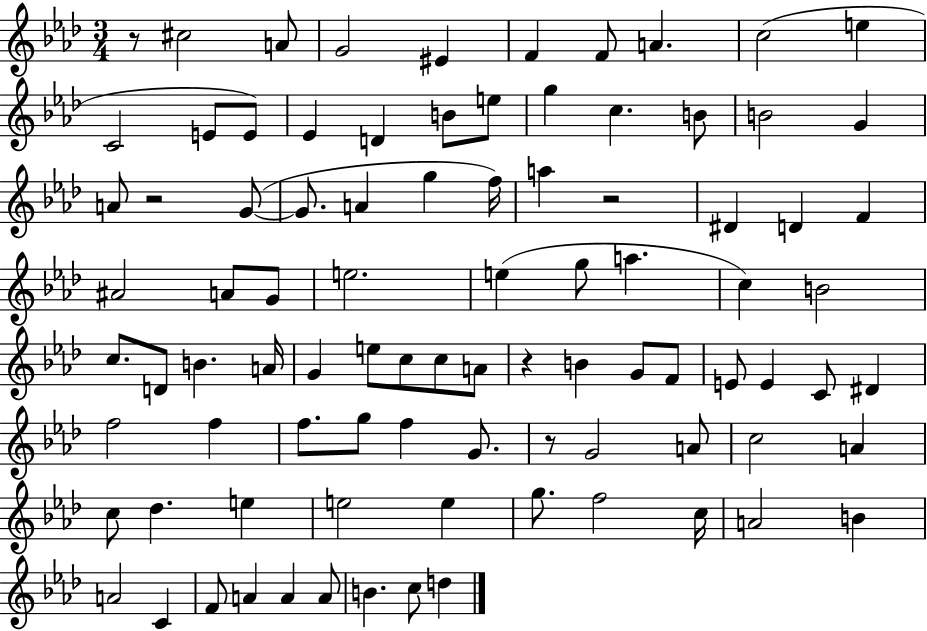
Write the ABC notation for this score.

X:1
T:
M:3/4
L:1/8
K:Ab
z ^c4 =A | G4 ^E2 | F2 F =A3 | (c4 =e2 |
C4 =E =E) | E2 =D2 =B =e | g2 c3 =B | =B4 G2 |
=A z4 (G- | G3/2 =A2 g2 f/2) | =a2 z4 | ^D2 =D2 F2 |
^A4 =A G | =e6 | (=e2 g =a3 | c2) =B4 |
c3/2 =D =B3 =A/2 | G2 =e c c =A | z2 =B2 G F | =E =E2 C ^D2 |
f4 f2 | f3/2 g f2 G3/2 | z G4 =A | c4 =A2 |
c d3 =e2 | =e4 =e2 | g3/2 f4 c/2 | =A4 =B2 |
=A4 C2 | F =A2 =A2 =A | =B3 c =d2 |]